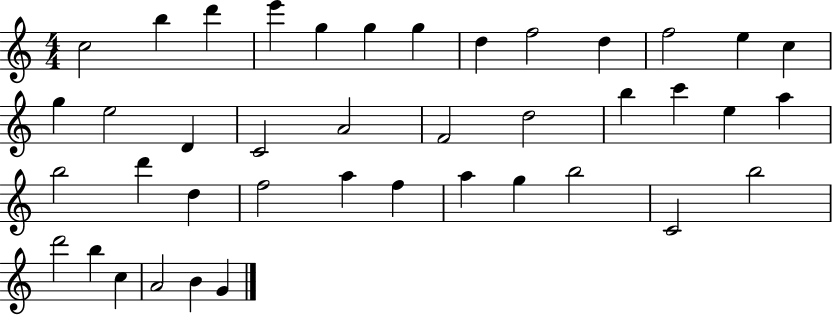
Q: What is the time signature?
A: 4/4